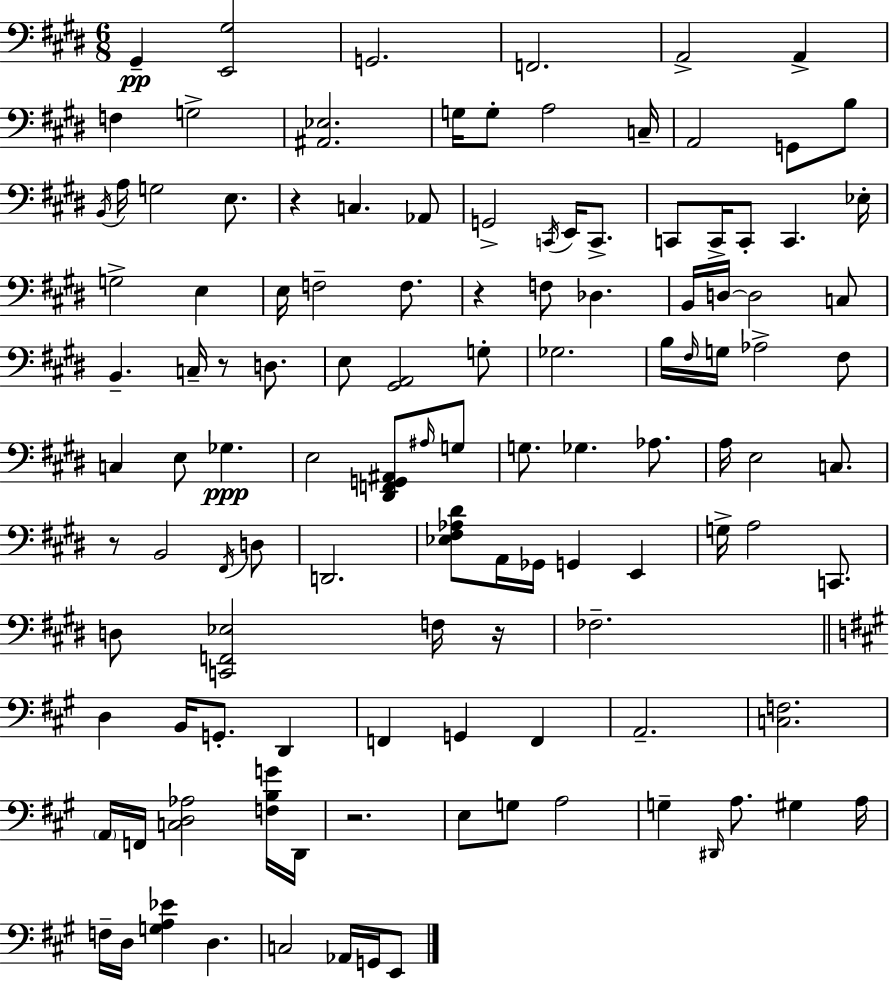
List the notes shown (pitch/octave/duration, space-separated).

G#2/q [E2,G#3]/h G2/h. F2/h. A2/h A2/q F3/q G3/h [A#2,Eb3]/h. G3/s G3/e A3/h C3/s A2/h G2/e B3/e {B2/s} A3/s G3/h E3/e. R/q C3/q. Ab2/e G2/h {C2/s} E2/s C2/e. C2/e C2/s C2/e C2/q. Eb3/s G3/h E3/q E3/s F3/h F3/e. R/q F3/e Db3/q. B2/s D3/s D3/h C3/e B2/q. C3/s R/e D3/e. E3/e [G#2,A2]/h G3/e Gb3/h. B3/s {F#3/s} G3/s Ab3/h F#3/e C3/q E3/e Gb3/q. E3/h [D#2,F2,G2,A#2]/e {A#3/s} G3/e G3/e. Gb3/q. Ab3/e. A3/s E3/h C3/e. R/e B2/h {F#2/s} D3/e D2/h. [Eb3,F#3,Ab3,D#4]/e A2/s Gb2/s G2/q E2/q G3/s A3/h C2/e. D3/e [C2,F2,Eb3]/h F3/s R/s Fb3/h. D3/q B2/s G2/e. D2/q F2/q G2/q F2/q A2/h. [C3,F3]/h. A2/s F2/s [C3,D3,Ab3]/h [F3,B3,G4]/s D2/s R/h. E3/e G3/e A3/h G3/q {D#2/s} A3/e. G#3/q A3/s F3/s D3/s [G3,A3,Eb4]/q D3/q. C3/h Ab2/s G2/s E2/e